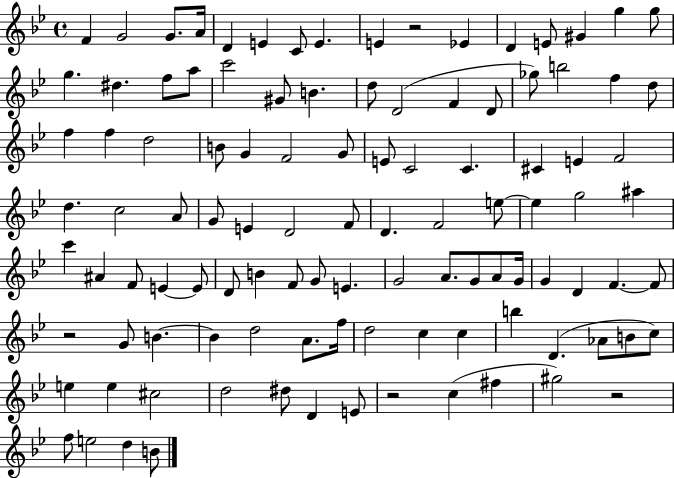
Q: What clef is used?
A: treble